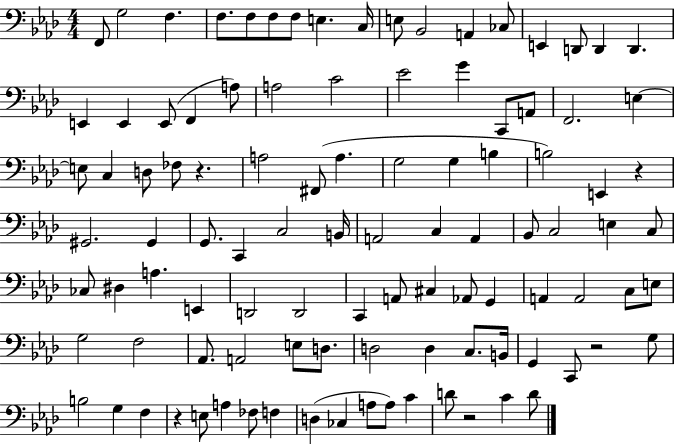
{
  \clef bass
  \numericTimeSignature
  \time 4/4
  \key aes \major
  f,8 g2 f4. | f8. f8 f8 f8 e4. c16 | e8 bes,2 a,4 ces8 | e,4 d,8 d,4 d,4. | \break e,4 e,4 e,8( f,4 a8) | a2 c'2 | ees'2 g'4 c,8 a,8 | f,2. e4~ | \break e8 c4 d8 fes8 r4. | a2 fis,8( a4. | g2 g4 b4 | b2) e,4 r4 | \break gis,2. gis,4 | g,8. c,4 c2 b,16 | a,2 c4 a,4 | bes,8 c2 e4 c8 | \break ces8 dis4 a4. e,4 | d,2 d,2 | c,4 a,8 cis4 aes,8 g,4 | a,4 a,2 c8 e8 | \break g2 f2 | aes,8. a,2 e8 d8. | d2 d4 c8. b,16 | g,4 c,8 r2 g8 | \break b2 g4 f4 | r4 e8 a4 fes8 f4 | d4( ces4 a8 a8) c'4 | d'8 r2 c'4 d'8 | \break \bar "|."
}